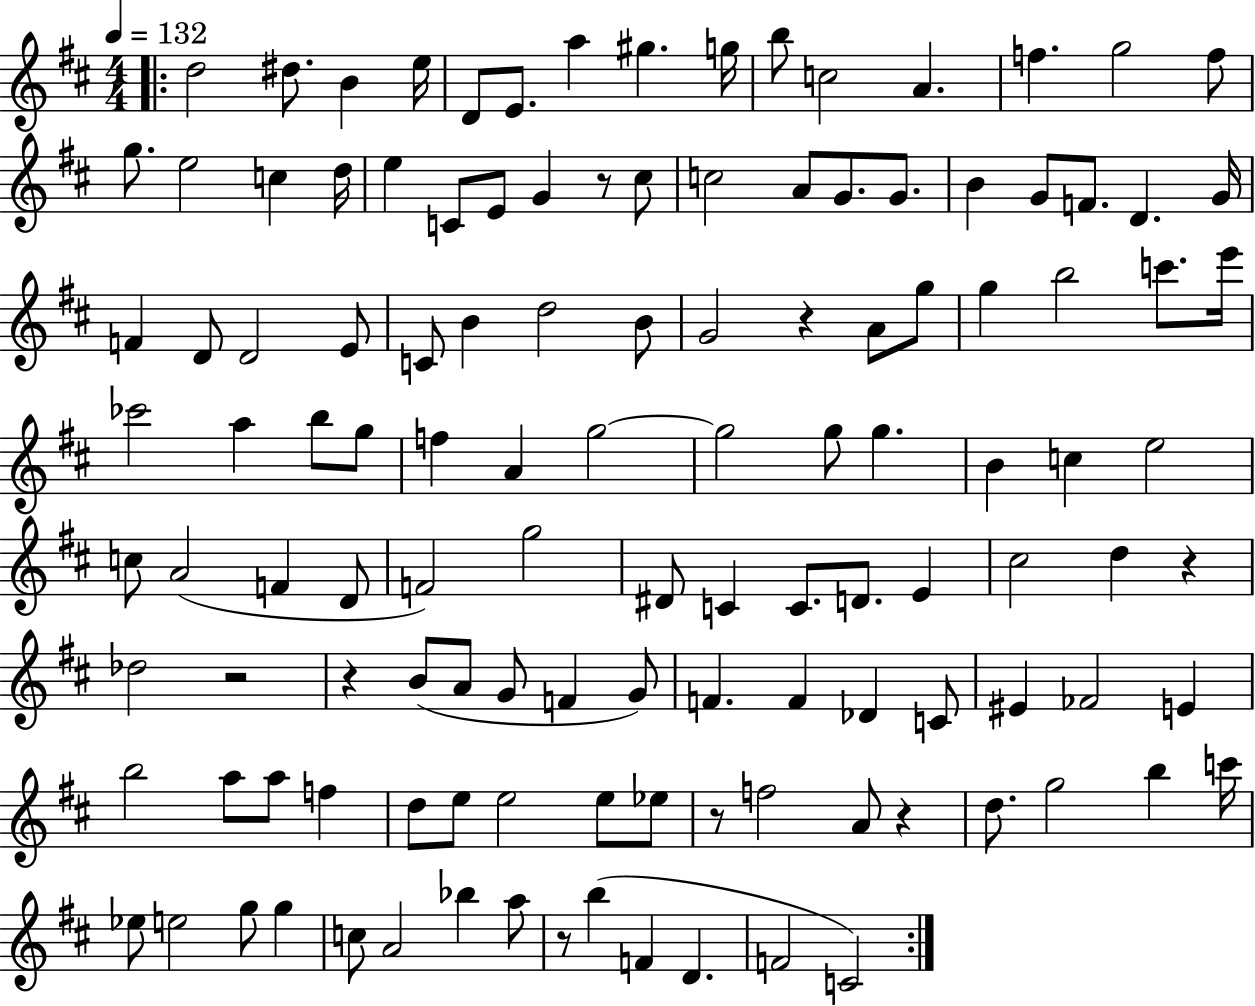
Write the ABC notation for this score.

X:1
T:
M:4/4
L:1/8
Q:1/4=132
K:D
|: d4 ^d3/2 B2 e/2 | D E3/2 a2 ^g3 =g/2 | b =c4 A3 | =f3 g4 =f |
g3/2 e4 =c2 d/2 | e2 =C E G2 z ^c | =c4 A G3/2 G3/2 | B2 G =F3/2 D3 G/2 |
=F2 D D4 E | =C B2 d4 B | G4 z2 A g | g2 b4 =c'3/2 e'/2 |
_c'4 a2 b g | =f2 A2 g4- | g4 g g3 | B2 =c2 e4 |
=c (A4 =F2 D | =F4) g4 | ^D =C2 =C3/2 =D3/2 E2 | c4 d2 z2 |
_d4 z4 | z2 (B A G =F2 G) | =F3 =F2 _D2 =C | ^E2 _F4 =E2 |
b4 a a =f2 | d e e4 e _e | z =f4 A z2 | d3/2 g4 b2 =c'/2 |
_e =e4 g g2 | =c A4 _b2 a | z (b2 =F2 D3 | =F4 =C4) :|